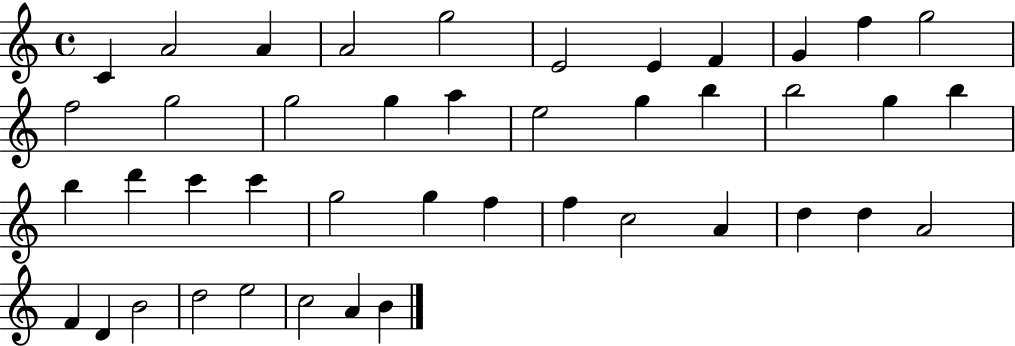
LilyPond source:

{
  \clef treble
  \time 4/4
  \defaultTimeSignature
  \key c \major
  c'4 a'2 a'4 | a'2 g''2 | e'2 e'4 f'4 | g'4 f''4 g''2 | \break f''2 g''2 | g''2 g''4 a''4 | e''2 g''4 b''4 | b''2 g''4 b''4 | \break b''4 d'''4 c'''4 c'''4 | g''2 g''4 f''4 | f''4 c''2 a'4 | d''4 d''4 a'2 | \break f'4 d'4 b'2 | d''2 e''2 | c''2 a'4 b'4 | \bar "|."
}